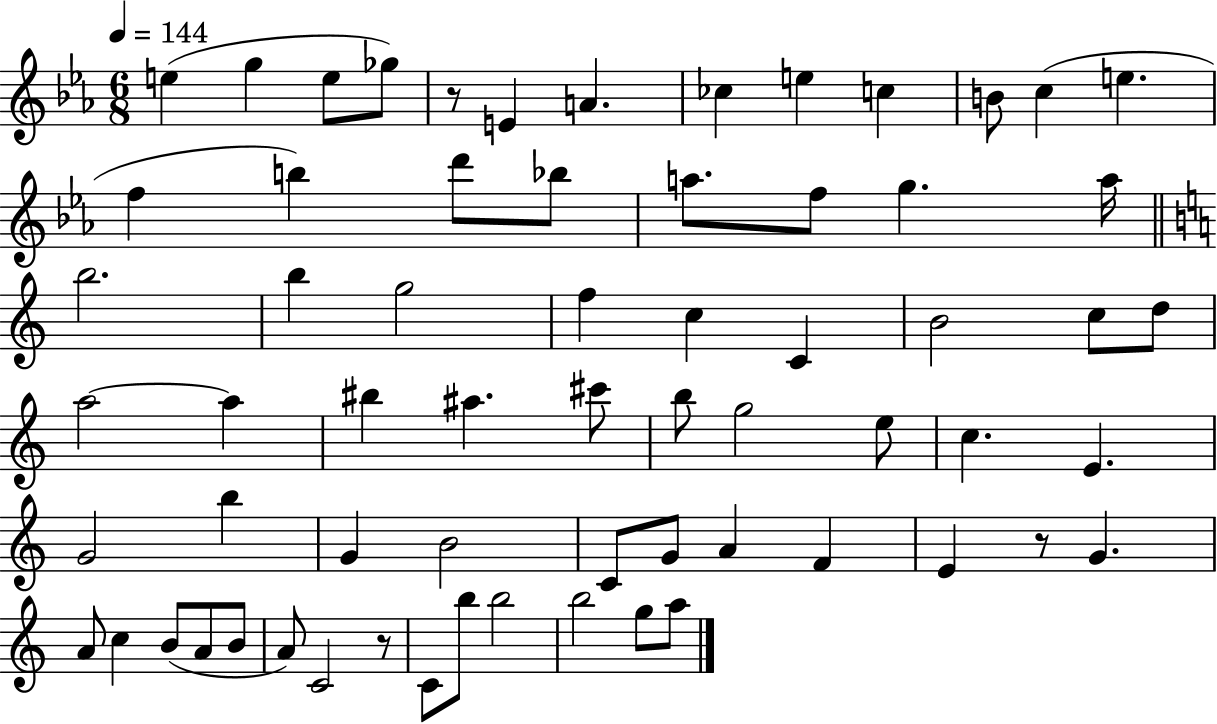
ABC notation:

X:1
T:
M:6/8
L:1/8
Q:1/4=144
K:Eb
(=e2 g2 =e _g) | z =E2 =A3 | _c2 =e2 =c2 | =B (c2 =e3 |
f2 =b2) d' _b | =a3/2 f g3 =a/2 ||
K:Am
b6 | b2 g4 | f2 c2 C2 | B4 c d |
a4- a2 | ^b2 ^a3 ^c' | b g4 e | c3 E3 |
G4 b2 | G2 B4 | C G A2 F2 | E2 z G3 |
A c2 (B A B | A) C4 z | C b b4 | b4 g a |]